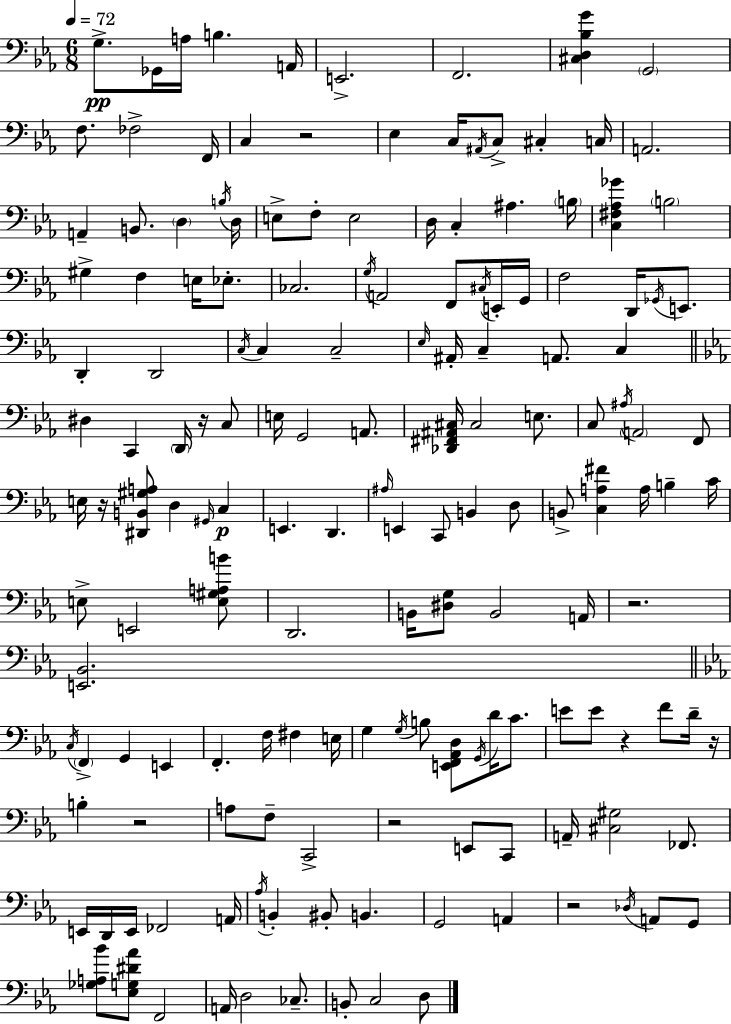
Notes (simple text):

G3/e. Gb2/s A3/s B3/q. A2/s E2/h. F2/h. [C#3,D3,Bb3,G4]/q G2/h F3/e. Fb3/h F2/s C3/q R/h Eb3/q C3/s {A#2/s} C3/e C#3/q C3/s A2/h. A2/q B2/e. D3/q {B3/s} D3/s E3/e F3/e E3/h D3/s C3/q A#3/q. B3/s [C3,F#3,Ab3,Gb4]/q B3/h G#3/q F3/q E3/s Eb3/e. Cb3/h. {G3/s} A2/h F2/e {C#3/s} E2/s G2/s F3/h D2/s {Gb2/s} E2/e. D2/q D2/h {C3/s} C3/q C3/h {Eb3/s} A#2/s C3/q A2/e. C3/q D#3/q C2/q D2/s R/s C3/e E3/s G2/h A2/e. [Db2,F#2,A#2,C#3]/s C#3/h E3/e. C3/e {A#3/s} A2/h F2/e E3/s R/s [D#2,B2,G#3,A3]/e D3/q {G#2/s} C3/q E2/q. D2/q. {A#3/s} E2/q C2/e B2/q D3/e B2/e [C3,A3,F#4]/q A3/s B3/q C4/s E3/e E2/h [E3,G#3,A3,B4]/e D2/h. B2/s [D#3,G3]/e B2/h A2/s R/h. [E2,Bb2]/h. {C3/s} F2/q G2/q E2/q F2/q. F3/s F#3/q E3/s G3/q {G3/s} B3/e [E2,F2,Ab2,D3]/e {G2/s} D4/s C4/e. E4/e E4/e R/q F4/e D4/s R/s B3/q R/h A3/e F3/e C2/h R/h E2/e C2/e A2/s [C#3,G#3]/h Fb2/e. E2/s D2/s E2/s Fb2/h A2/s {Ab3/s} B2/q B#2/e B2/q. G2/h A2/q R/h {Db3/s} A2/e G2/e [Gb3,A3,Bb4]/e [Eb3,G3,D#4,Ab4]/e F2/h A2/s D3/h Cb3/e. B2/e C3/h D3/e